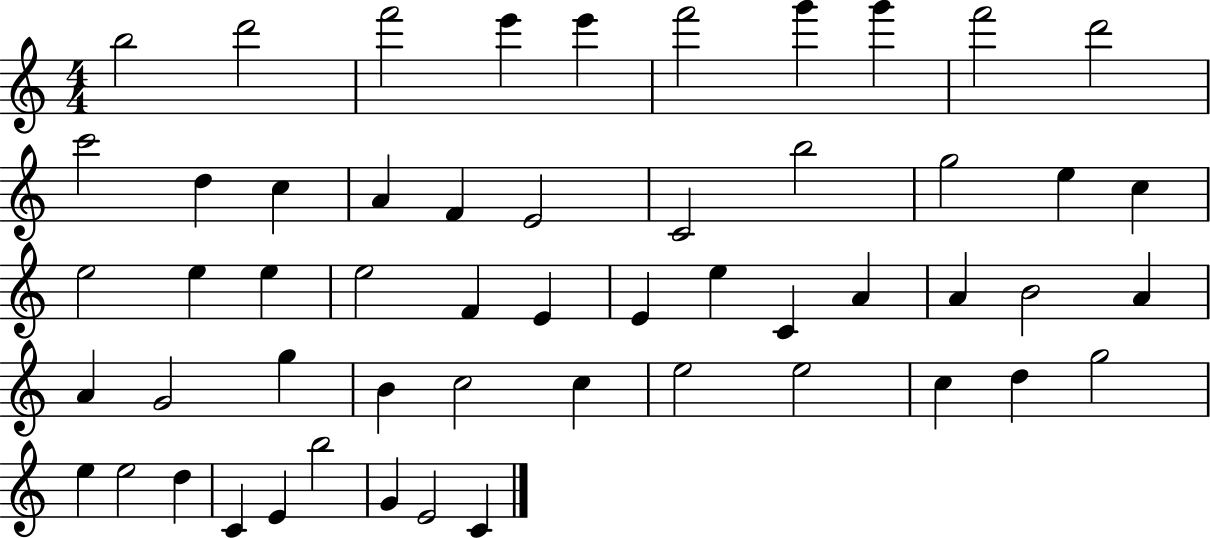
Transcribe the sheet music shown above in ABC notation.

X:1
T:
M:4/4
L:1/8
K:C
b4 d'4 | f'4 e'2 e'2 | f'4 g'2 g'2 | f'4 d'4 |
c'4 d2 c2 | A2 F2 E4 | C4 b4 | g4 e2 c2 |
e4 e2 e2 | e4 F2 E2 | E2 e2 C2 A2 | A2 B4 A2 |
A2 G4 g2 | B2 c4 c2 | e4 e4 | c2 d2 g4 |
e2 e4 d2 | C2 E2 b4 | G2 E4 C2 |]